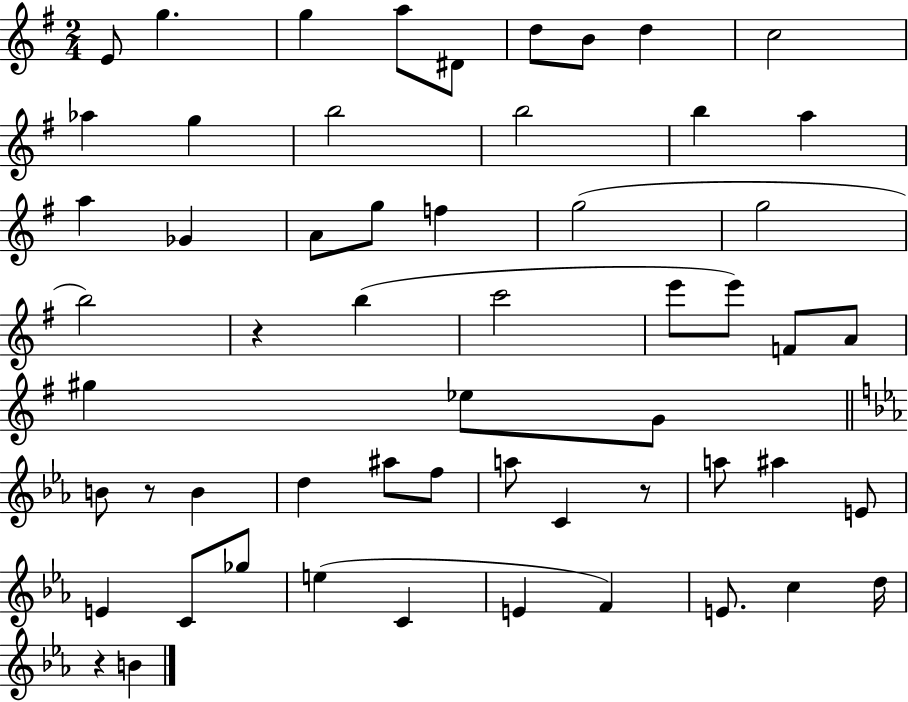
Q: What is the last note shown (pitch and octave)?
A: B4